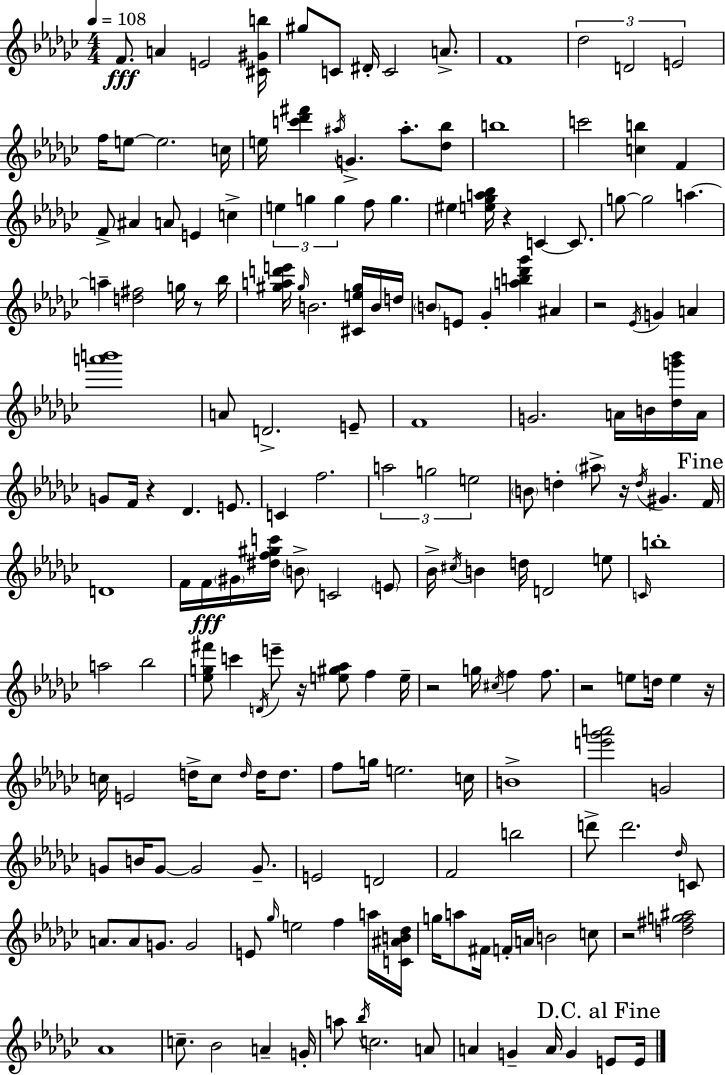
X:1
T:
M:4/4
L:1/8
Q:1/4=108
K:Ebm
!fff!F3/2 =A2 =E4 [^C^G=b]/2 | ^g =C .^D/2 =C4 !accent!=A3/2 | F8 | (3d4 =D4 =E4 |
f/2 =e- =e6 =c/2 | =e/2 [=c'd'^f']2 {/^a/2} !accent!=G3 .^a3/2 [db] | =b8 | =c'4 [=c=b]2 F2 |
!accent!F ^A2 =A =E2 !accent!=c2 | (3=e2 =g2 =g2 f =g3 | ^e2 [=eg=ab]/2 z2 =C2- =C3/2 | =g- =g4 =a3- |
!tenuto!=a2 [=d^f]4 =g/2 z b/2 | [^g=a=d'=e']/2 {^g/2} =B6 [^C=e^g]/2 =B/2 =d/2 | =B =E .G2 [=a=bd'g']2 ^A2 | z4 {/E/2} =G2 =A2 |
[=a'=b']8 | =A !accent!=D6 !tenuto!=E | F8 | =G6 =A/2 =B/2 [d=g'_b']/2 =A/2 |
=G F/2 z2 D3 =E3/2 | =C2 f6 | (3=a4 =g4 =e4 | =B .=d2 !accent!^a z/2 {/=d/2} ^G3 F/2 "^Fine"|
=D8 | F/2 !fff!F/2 ^G/2 [^df^g=c']/2 !accent!=B =C4 =E | !accent!B/2 {/^c/2} =B2 =d/2 =D4 =e | {=C/2} .=b8 |
=a4 b4 | [e=g^f'] =c'2 {/=D/2} !tenuto!=e' z/2 [=e^ga] =f2 !tenuto!=e/2 | z4 =g/2 {/^c/2} f2 f3/2 | z4 =e =d/2 =e2 z/2 |
=c/2 =E4 !accent!=d/2 =c {=d/2} =d/2 =d3/2 | f =g/2 =e6 =c/2 | !accent!=B8 | [=e'g'=a']4 =G4 |
=G =B/2 =G- =G4 !tenuto!=G3/2 | =E4 =D4 | F4 =b4 | !accent!=d' =d'6 {_d/2} =C |
=A3/2 =A =G3/2 =G4 | =E {g/2} =e4 f2 =a/2 [=C^A=Bd]/2 | =g/2 =a ^F/2 .=F/2 =A/2 =B4 =c | z4 [=d^f=g^a]4 |
A8 | !tenuto!=c3/2 B4 !tenuto!=A2 .=G/2 | =a {/b/2} =c6 =A | =A2 !tenuto!=G2 =A/2 =G2 =E =E/2 "^D.C. al Fine"|]